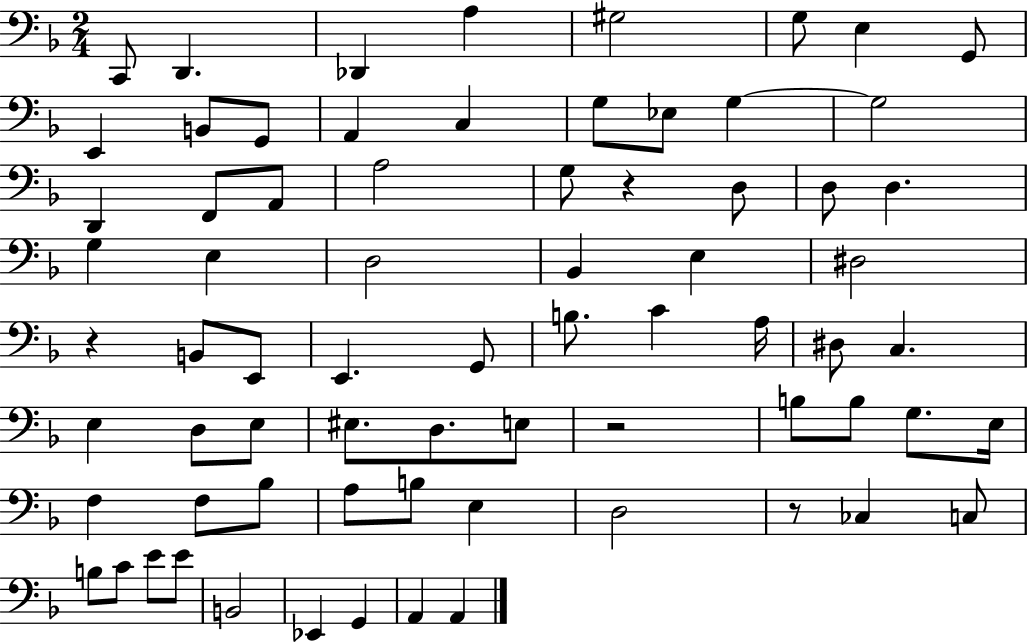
{
  \clef bass
  \numericTimeSignature
  \time 2/4
  \key f \major
  c,8 d,4. | des,4 a4 | gis2 | g8 e4 g,8 | \break e,4 b,8 g,8 | a,4 c4 | g8 ees8 g4~ | g2 | \break d,4 f,8 a,8 | a2 | g8 r4 d8 | d8 d4. | \break g4 e4 | d2 | bes,4 e4 | dis2 | \break r4 b,8 e,8 | e,4. g,8 | b8. c'4 a16 | dis8 c4. | \break e4 d8 e8 | eis8. d8. e8 | r2 | b8 b8 g8. e16 | \break f4 f8 bes8 | a8 b8 e4 | d2 | r8 ces4 c8 | \break b8 c'8 e'8 e'8 | b,2 | ees,4 g,4 | a,4 a,4 | \break \bar "|."
}